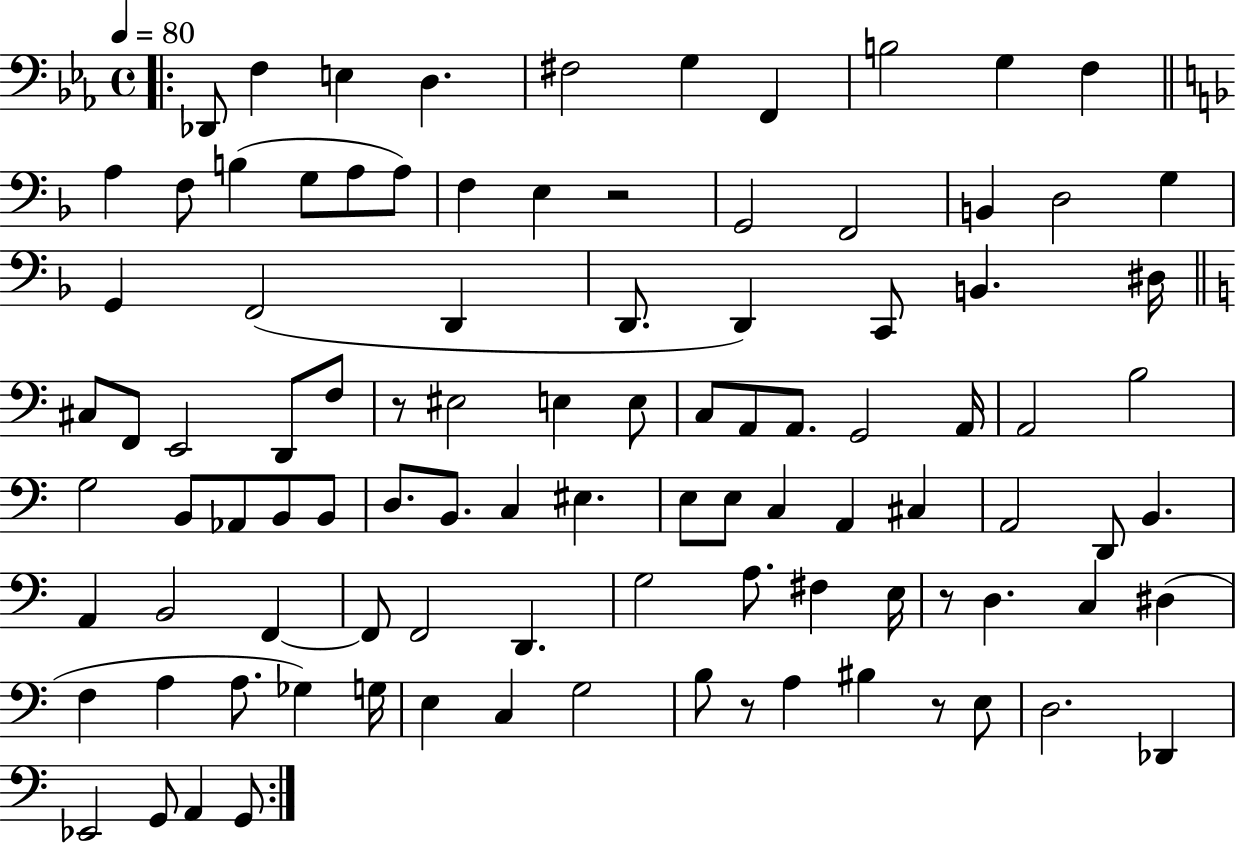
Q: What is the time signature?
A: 4/4